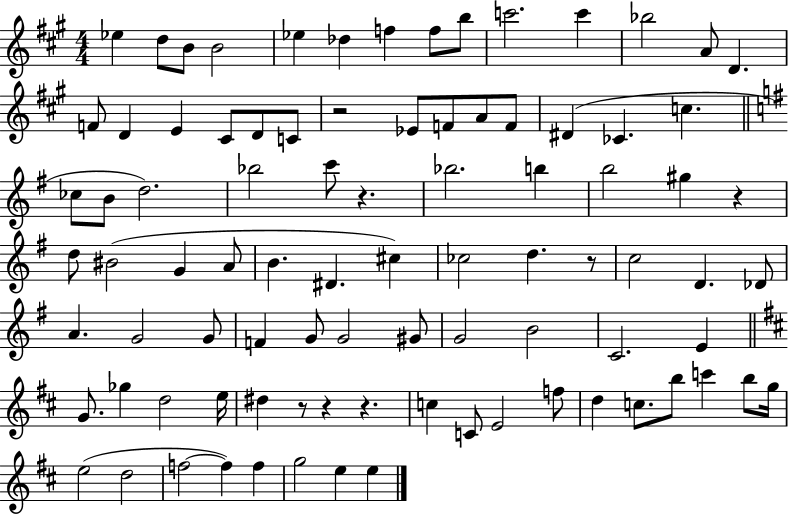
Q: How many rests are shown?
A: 7